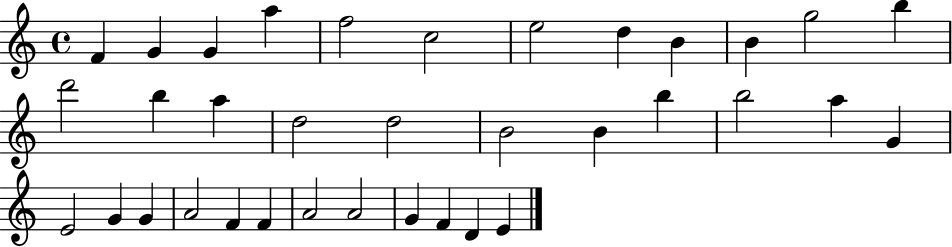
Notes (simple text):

F4/q G4/q G4/q A5/q F5/h C5/h E5/h D5/q B4/q B4/q G5/h B5/q D6/h B5/q A5/q D5/h D5/h B4/h B4/q B5/q B5/h A5/q G4/q E4/h G4/q G4/q A4/h F4/q F4/q A4/h A4/h G4/q F4/q D4/q E4/q